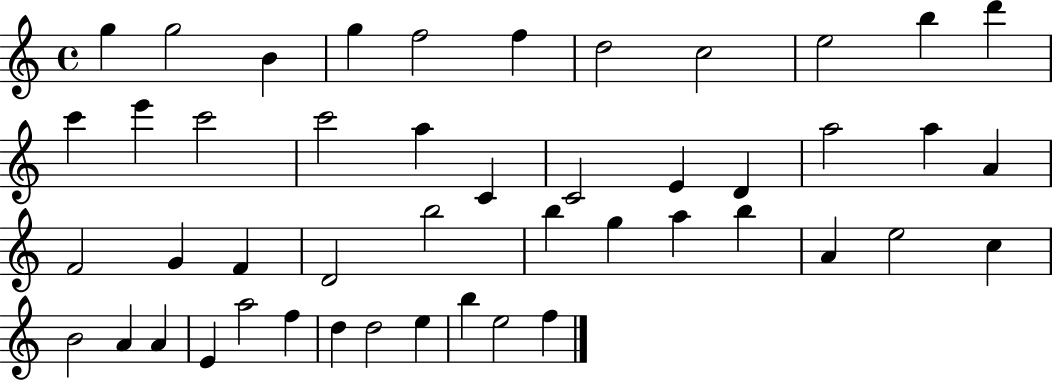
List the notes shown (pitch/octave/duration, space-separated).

G5/q G5/h B4/q G5/q F5/h F5/q D5/h C5/h E5/h B5/q D6/q C6/q E6/q C6/h C6/h A5/q C4/q C4/h E4/q D4/q A5/h A5/q A4/q F4/h G4/q F4/q D4/h B5/h B5/q G5/q A5/q B5/q A4/q E5/h C5/q B4/h A4/q A4/q E4/q A5/h F5/q D5/q D5/h E5/q B5/q E5/h F5/q